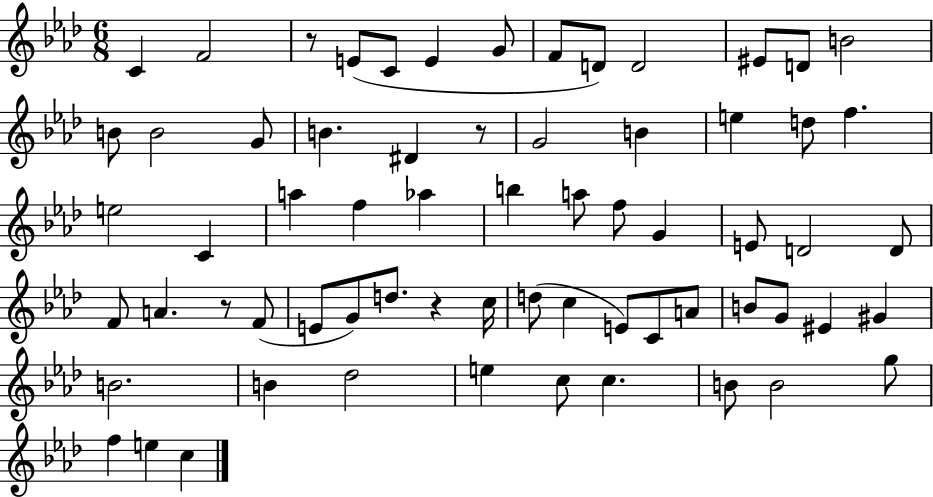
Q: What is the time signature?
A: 6/8